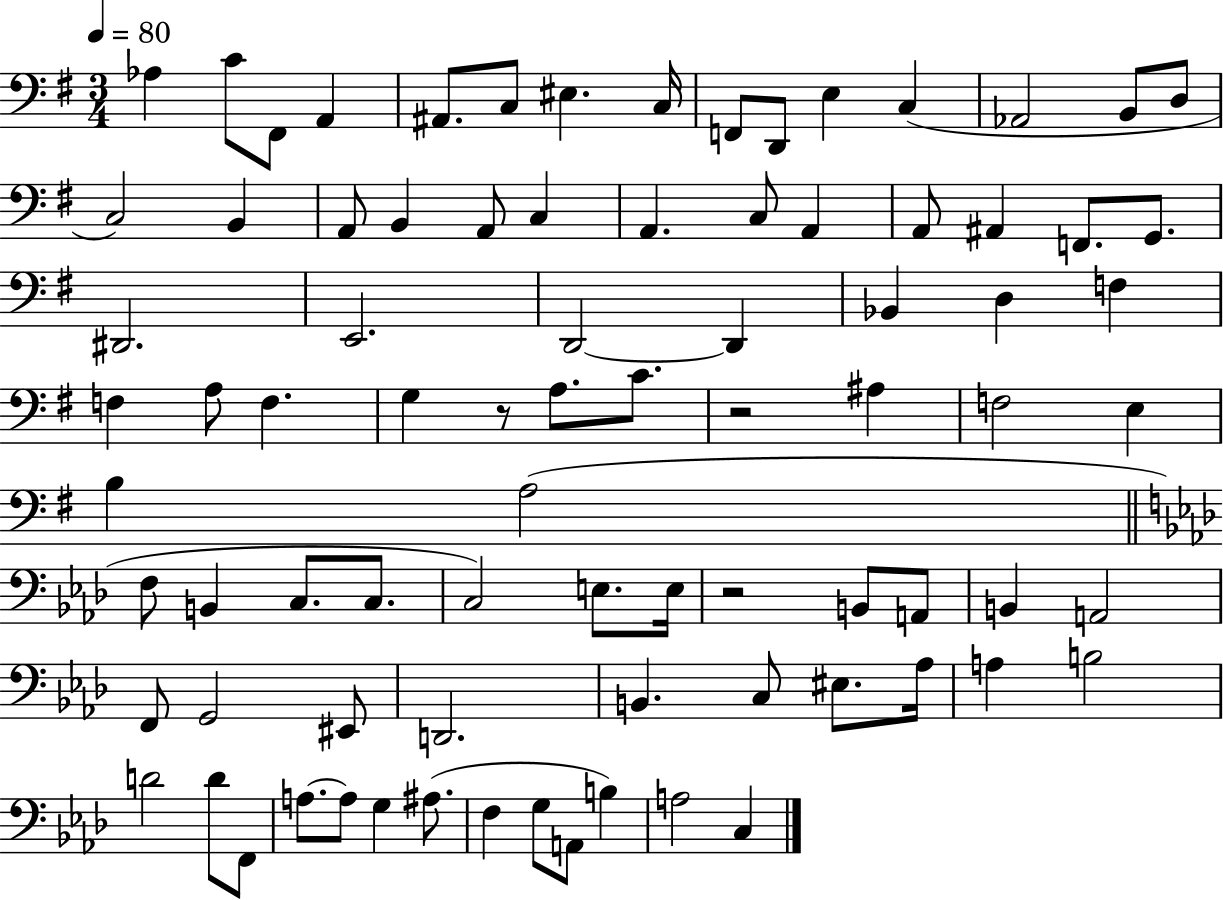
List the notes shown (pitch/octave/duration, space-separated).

Ab3/q C4/e F#2/e A2/q A#2/e. C3/e E#3/q. C3/s F2/e D2/e E3/q C3/q Ab2/h B2/e D3/e C3/h B2/q A2/e B2/q A2/e C3/q A2/q. C3/e A2/q A2/e A#2/q F2/e. G2/e. D#2/h. E2/h. D2/h D2/q Bb2/q D3/q F3/q F3/q A3/e F3/q. G3/q R/e A3/e. C4/e. R/h A#3/q F3/h E3/q B3/q A3/h F3/e B2/q C3/e. C3/e. C3/h E3/e. E3/s R/h B2/e A2/e B2/q A2/h F2/e G2/h E#2/e D2/h. B2/q. C3/e E#3/e. Ab3/s A3/q B3/h D4/h D4/e F2/e A3/e. A3/e G3/q A#3/e. F3/q G3/e A2/e B3/q A3/h C3/q